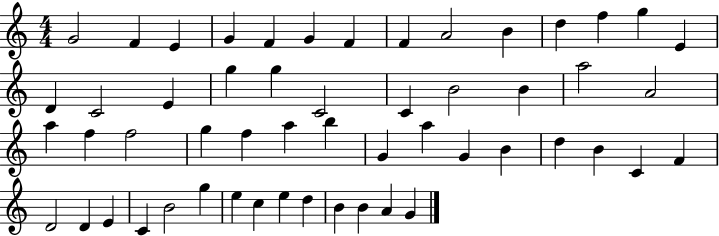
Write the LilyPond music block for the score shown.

{
  \clef treble
  \numericTimeSignature
  \time 4/4
  \key c \major
  g'2 f'4 e'4 | g'4 f'4 g'4 f'4 | f'4 a'2 b'4 | d''4 f''4 g''4 e'4 | \break d'4 c'2 e'4 | g''4 g''4 c'2 | c'4 b'2 b'4 | a''2 a'2 | \break a''4 f''4 f''2 | g''4 f''4 a''4 b''4 | g'4 a''4 g'4 b'4 | d''4 b'4 c'4 f'4 | \break d'2 d'4 e'4 | c'4 b'2 g''4 | e''4 c''4 e''4 d''4 | b'4 b'4 a'4 g'4 | \break \bar "|."
}